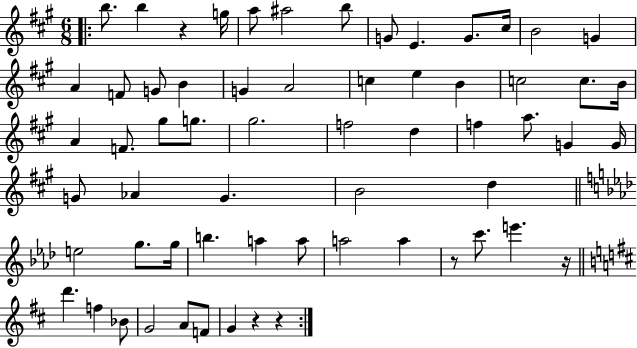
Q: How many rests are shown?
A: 5